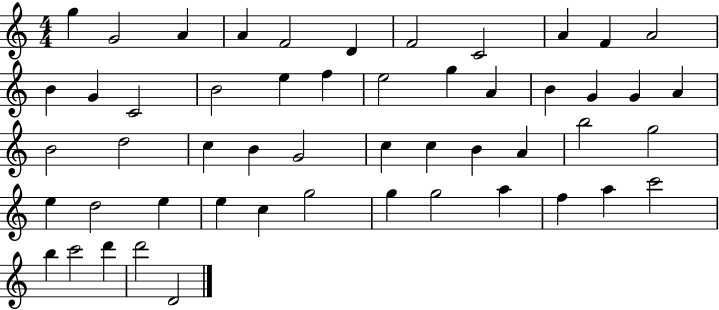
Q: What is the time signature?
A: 4/4